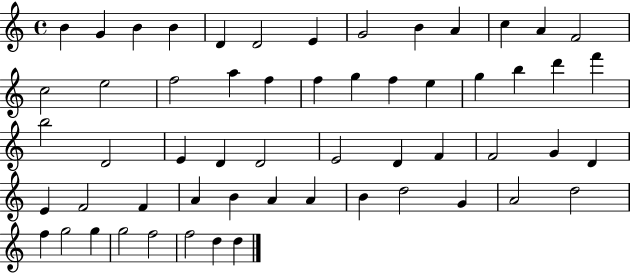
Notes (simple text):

B4/q G4/q B4/q B4/q D4/q D4/h E4/q G4/h B4/q A4/q C5/q A4/q F4/h C5/h E5/h F5/h A5/q F5/q F5/q G5/q F5/q E5/q G5/q B5/q D6/q F6/q B5/h D4/h E4/q D4/q D4/h E4/h D4/q F4/q F4/h G4/q D4/q E4/q F4/h F4/q A4/q B4/q A4/q A4/q B4/q D5/h G4/q A4/h D5/h F5/q G5/h G5/q G5/h F5/h F5/h D5/q D5/q